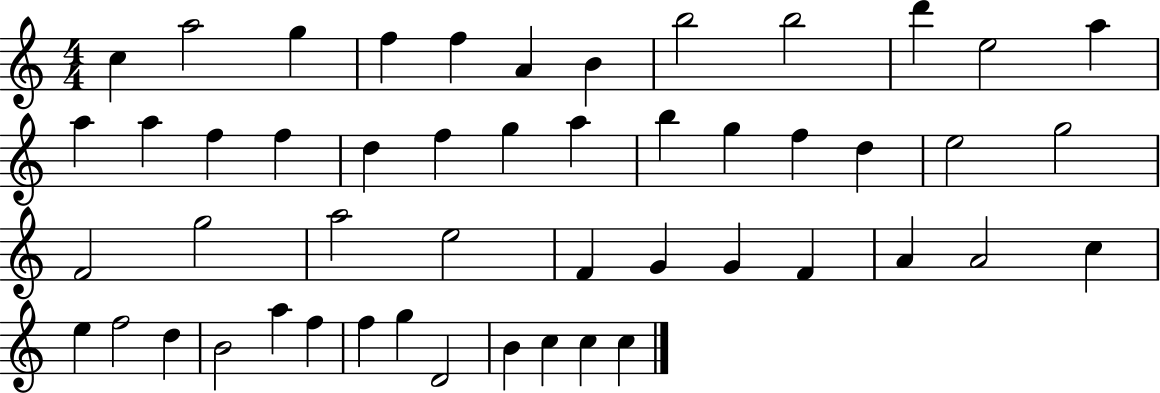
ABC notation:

X:1
T:
M:4/4
L:1/8
K:C
c2 a4 g2 | f2 f2 A2 B2 | b4 b4 | d'2 e4 a2 |
a2 a2 f2 f2 | d2 f2 g2 a2 | b2 g2 f2 d2 | e4 g4 |
F4 g4 | a4 e4 | F2 G2 G2 F2 | A2 A4 c2 |
e2 f4 d2 | B4 a2 f2 | f2 g2 D4 | B2 c2 c2 c2 |]